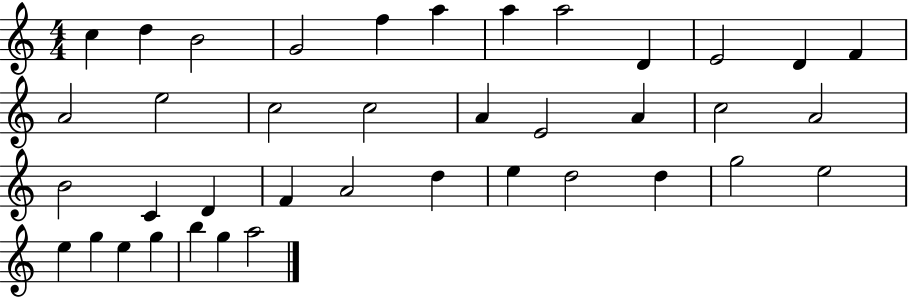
{
  \clef treble
  \numericTimeSignature
  \time 4/4
  \key c \major
  c''4 d''4 b'2 | g'2 f''4 a''4 | a''4 a''2 d'4 | e'2 d'4 f'4 | \break a'2 e''2 | c''2 c''2 | a'4 e'2 a'4 | c''2 a'2 | \break b'2 c'4 d'4 | f'4 a'2 d''4 | e''4 d''2 d''4 | g''2 e''2 | \break e''4 g''4 e''4 g''4 | b''4 g''4 a''2 | \bar "|."
}